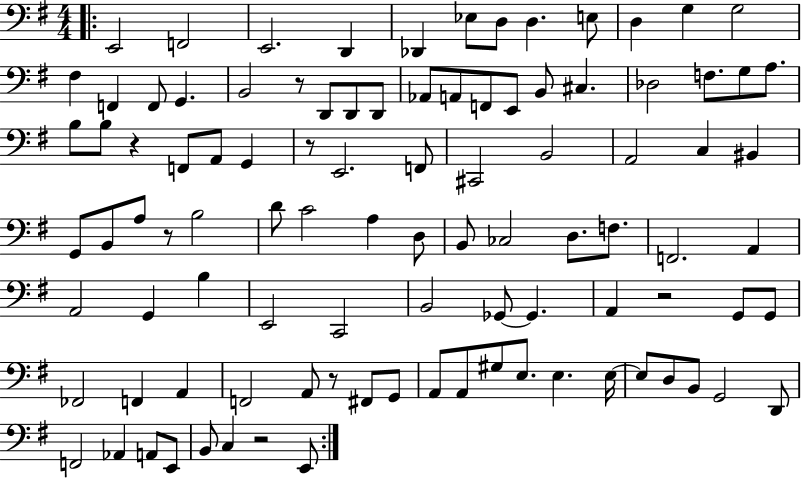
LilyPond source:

{
  \clef bass
  \numericTimeSignature
  \time 4/4
  \key g \major
  \repeat volta 2 { \bar ".|:" e,2 f,2 | e,2. d,4 | des,4 ees8 d8 d4. e8 | d4 g4 g2 | \break fis4 f,4 f,8 g,4. | b,2 r8 d,8 d,8 d,8 | aes,8 a,8 f,8 e,8 b,8 cis4. | des2 f8. g8 a8. | \break b8 b8 r4 f,8 a,8 g,4 | r8 e,2. f,8 | cis,2 b,2 | a,2 c4 bis,4 | \break g,8 b,8 a8 r8 b2 | d'8 c'2 a4 d8 | b,8 ces2 d8. f8. | f,2. a,4 | \break a,2 g,4 b4 | e,2 c,2 | b,2 ges,8~ ges,4. | a,4 r2 g,8 g,8 | \break fes,2 f,4 a,4 | f,2 a,8 r8 fis,8 g,8 | a,8 a,8 gis8 e8. e4. e16~ | e8 d8 b,8 g,2 d,8 | \break f,2 aes,4 a,8 e,8 | b,8 c4 r2 e,8 | }
}